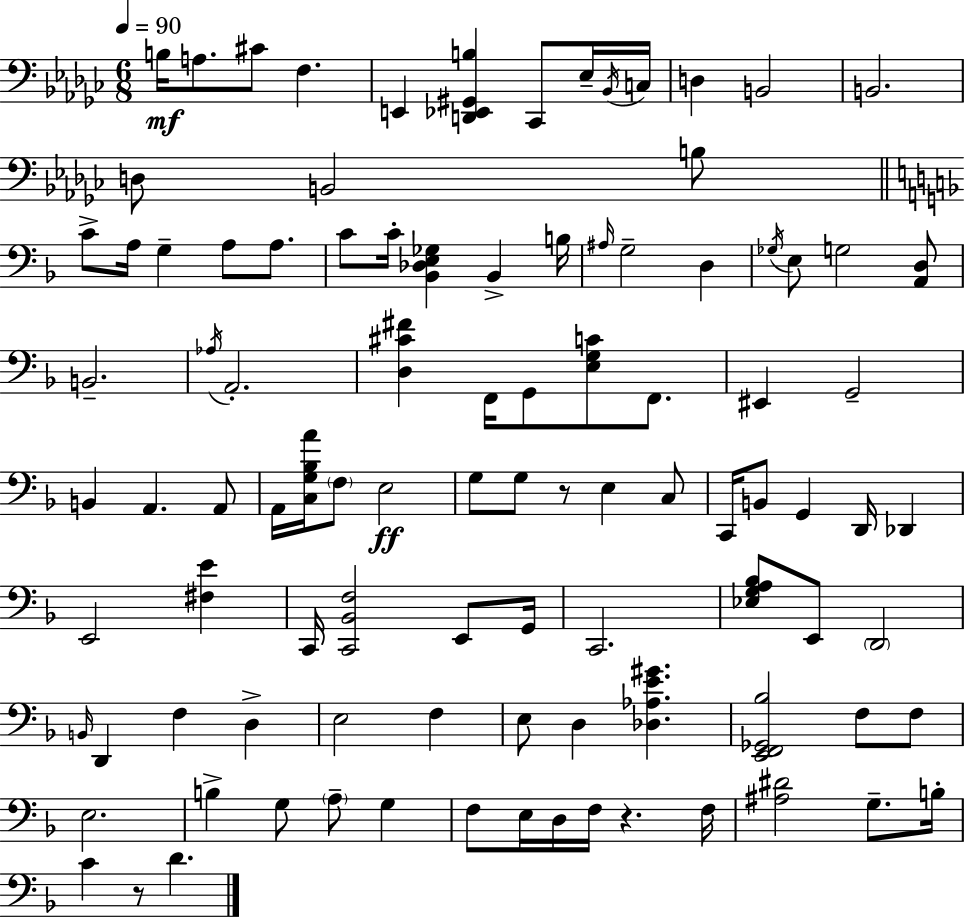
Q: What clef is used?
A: bass